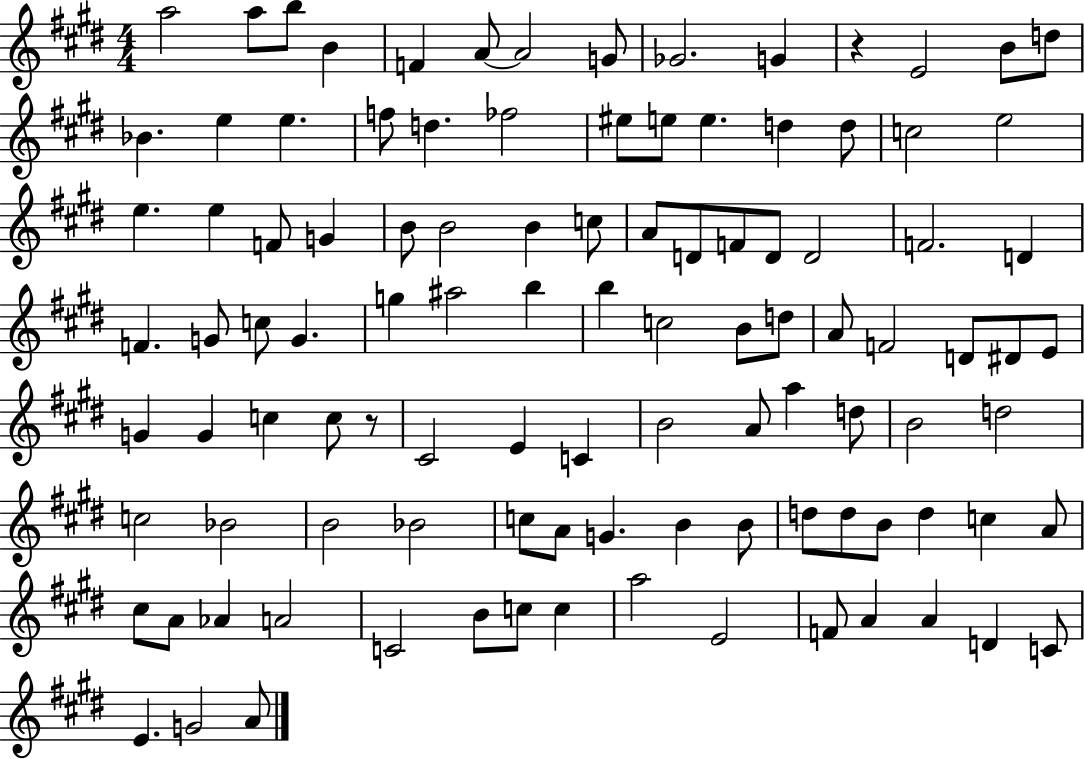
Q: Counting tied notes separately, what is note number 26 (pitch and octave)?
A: E5